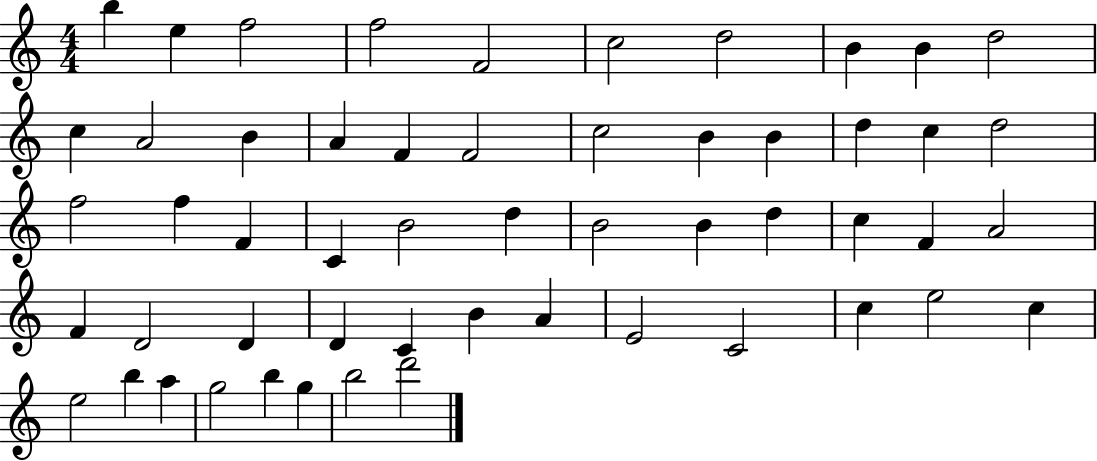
B5/q E5/q F5/h F5/h F4/h C5/h D5/h B4/q B4/q D5/h C5/q A4/h B4/q A4/q F4/q F4/h C5/h B4/q B4/q D5/q C5/q D5/h F5/h F5/q F4/q C4/q B4/h D5/q B4/h B4/q D5/q C5/q F4/q A4/h F4/q D4/h D4/q D4/q C4/q B4/q A4/q E4/h C4/h C5/q E5/h C5/q E5/h B5/q A5/q G5/h B5/q G5/q B5/h D6/h